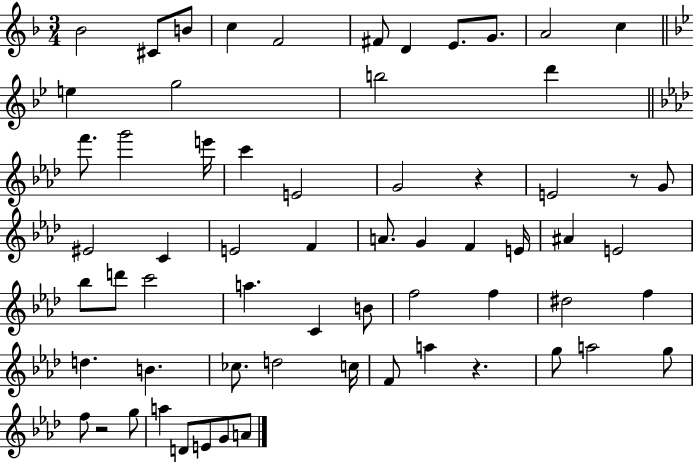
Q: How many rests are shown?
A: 4